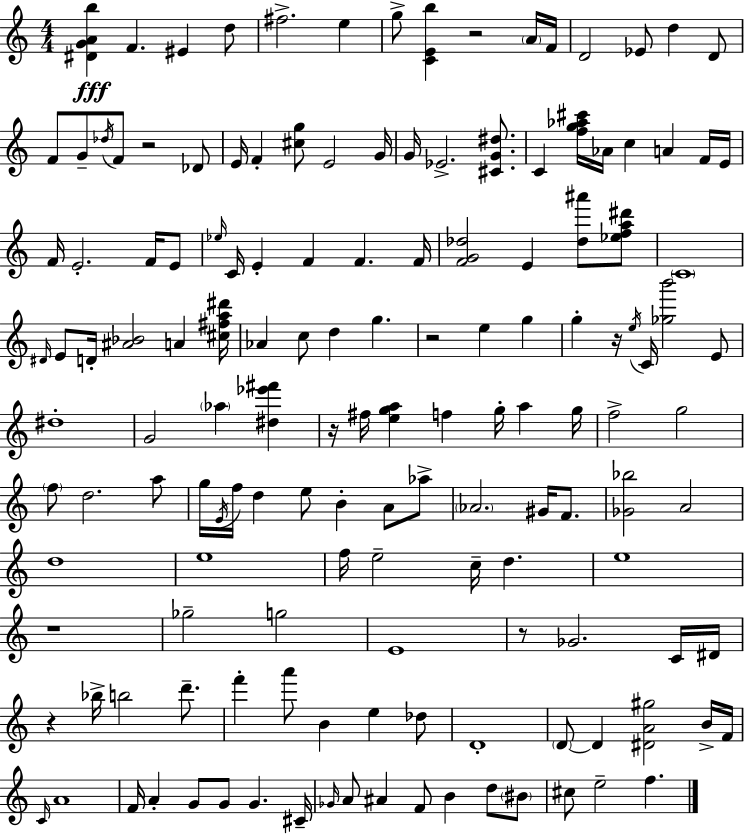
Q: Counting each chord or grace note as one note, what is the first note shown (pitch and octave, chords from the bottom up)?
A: [D#4,G4,A4,B5]